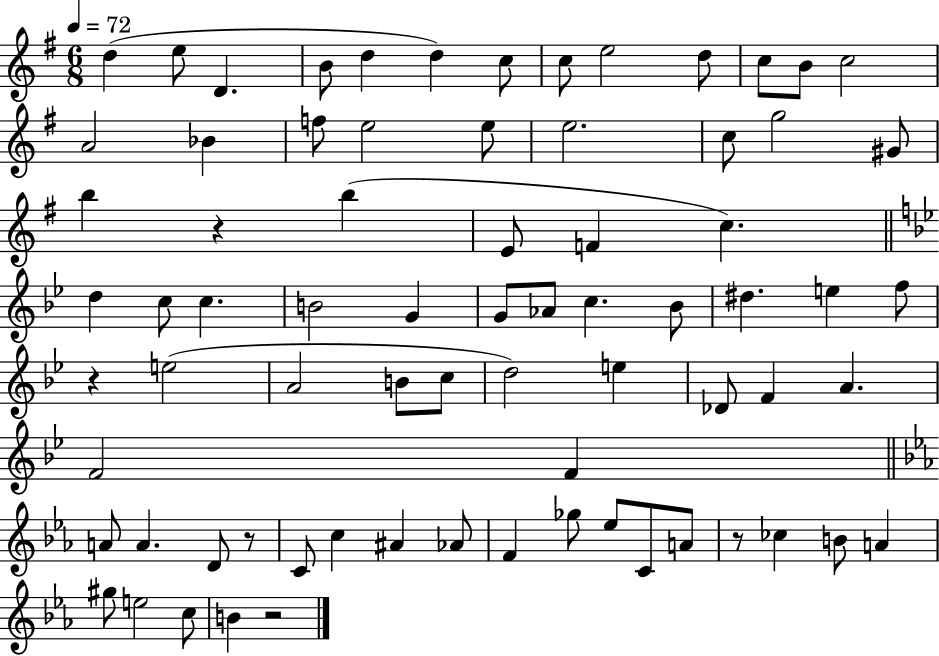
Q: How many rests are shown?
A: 5